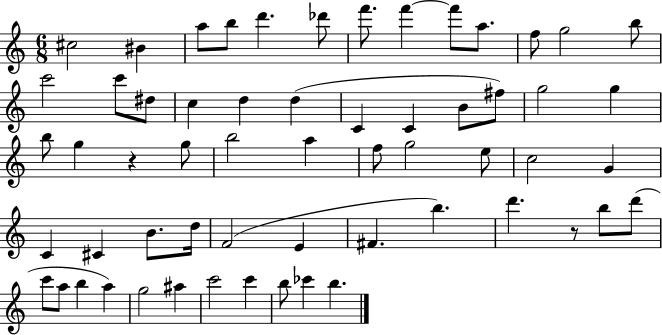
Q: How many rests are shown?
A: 2